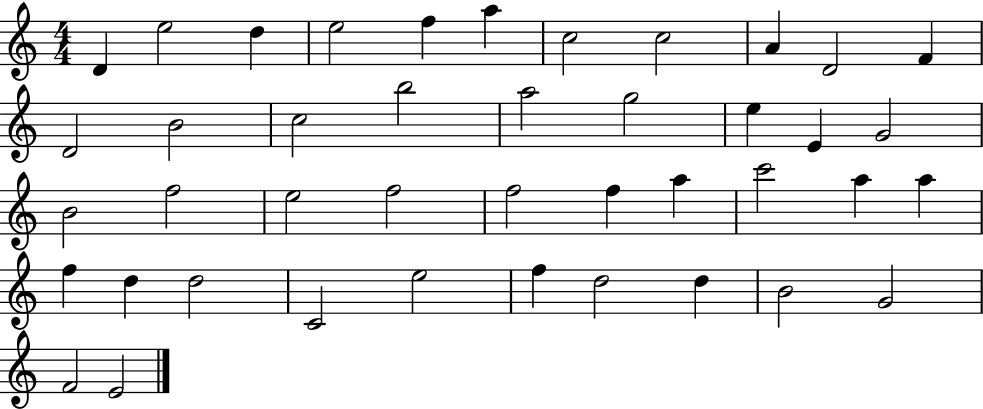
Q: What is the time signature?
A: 4/4